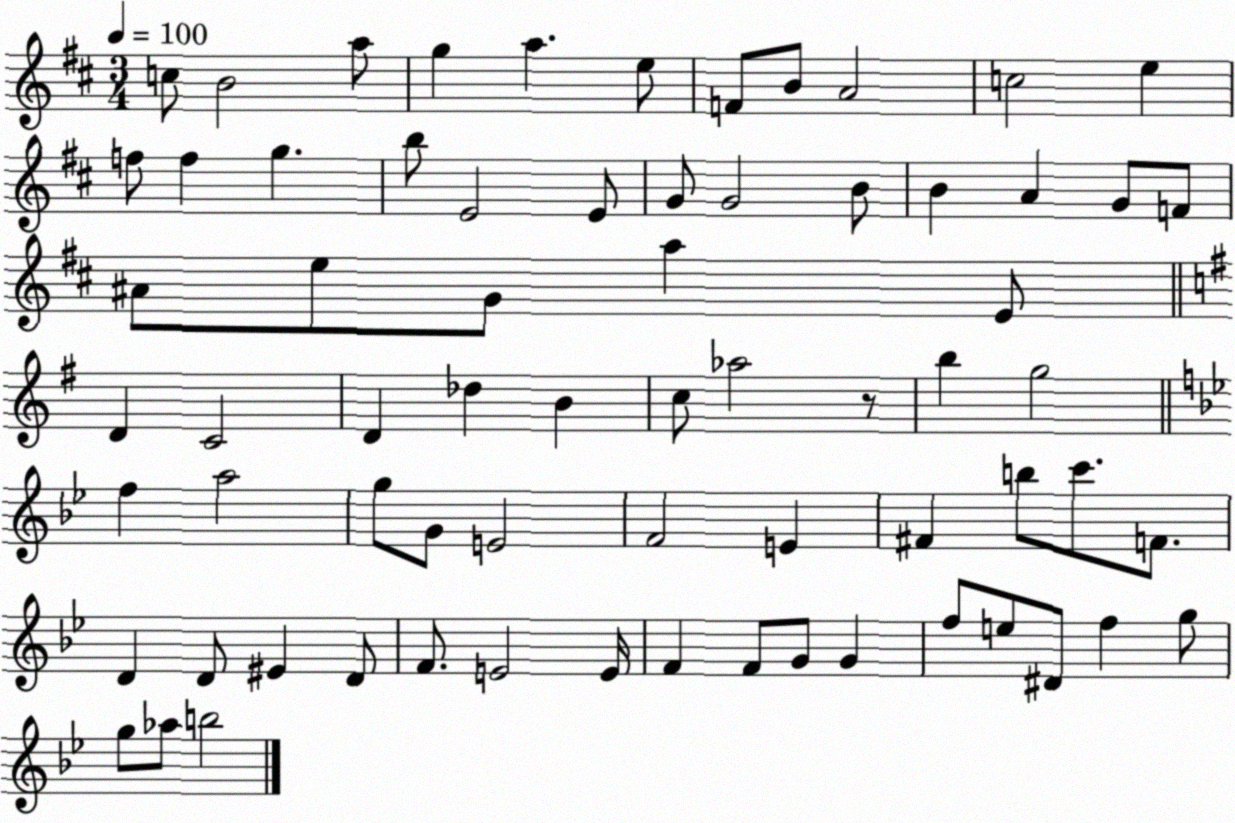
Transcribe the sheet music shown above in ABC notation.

X:1
T:
M:3/4
L:1/8
Q:1/4=100
K:D
=c B4 a | g2 a3 e | =F B A4 | =c4 e2 |
=f =f2 g3 | b E4 E | G G4 B | B2 A2 G =F |
^A e G =a2 E ||
K:G
D2 C4 | D2 _d2 B2 | c _a4 z | b2 g4 ||
K:Gm
f2 a4 | g G =E4 | F4 =E2 | ^F2 =b c'3/2 =F3/2 |
D2 D ^E2 D | F3/2 =E4 =E/2 | F2 F G G2 | f =e ^D f2 g |
g _a =b4 |]